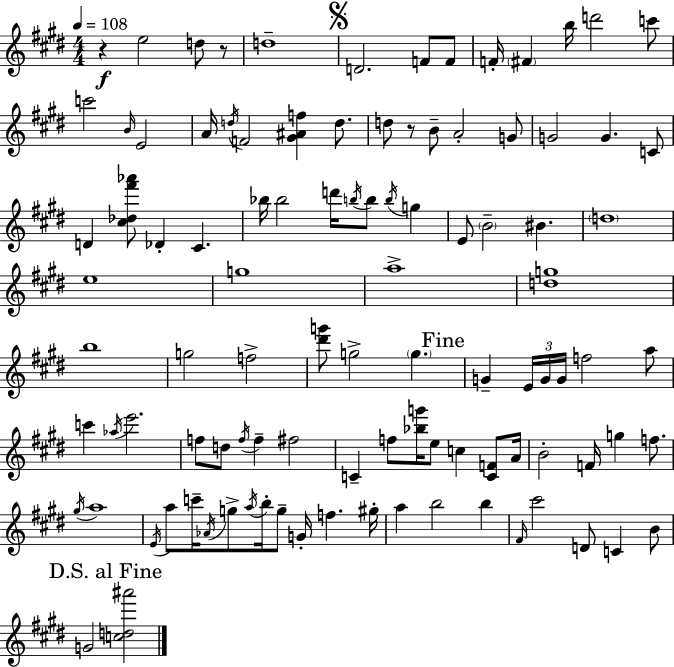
R/q E5/h D5/e R/e D5/w D4/h. F4/e F4/e F4/s F#4/q B5/s D6/h C6/e C6/h {B4/s} E4/h A4/s {D5/s} F4/h [G#4,A#4,F5]/q D5/e. D5/e R/e B4/e A4/h G4/e G4/h G4/q. C4/e D4/q [C#5,Db5,F#6,Ab6]/e Db4/q C#4/q. Bb5/s Bb5/h D6/s {B5/s} B5/e {B5/s} G5/q E4/e B4/h B#4/q. D5/w E5/w G5/w A5/w [D5,G5]/w B5/w G5/h F5/h [D#6,G6]/e G5/h G5/q. G4/q 3(E4/s G4/s G4/s) F5/h A5/e C6/q {Ab5/s} E6/h. F5/e D5/e {F5/s} F5/q F#5/h C4/q F5/e [Bb5,G6]/s E5/e C5/q [C4,F4]/e A4/s B4/h F4/s G5/q F5/e. {G#5/s} A5/w {E4/s} A5/e C6/s {Ab4/s} G5/e {A5/s} B5/s G5/e G4/s F5/q. G#5/s A5/q B5/h B5/q {F#4/s} C#6/h D4/e C4/q B4/e G4/h [C5,D5,A#6]/h